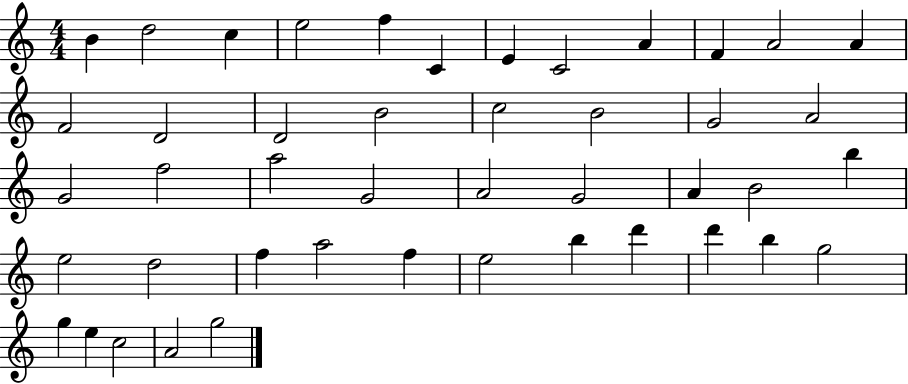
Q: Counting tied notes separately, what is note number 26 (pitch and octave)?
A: G4